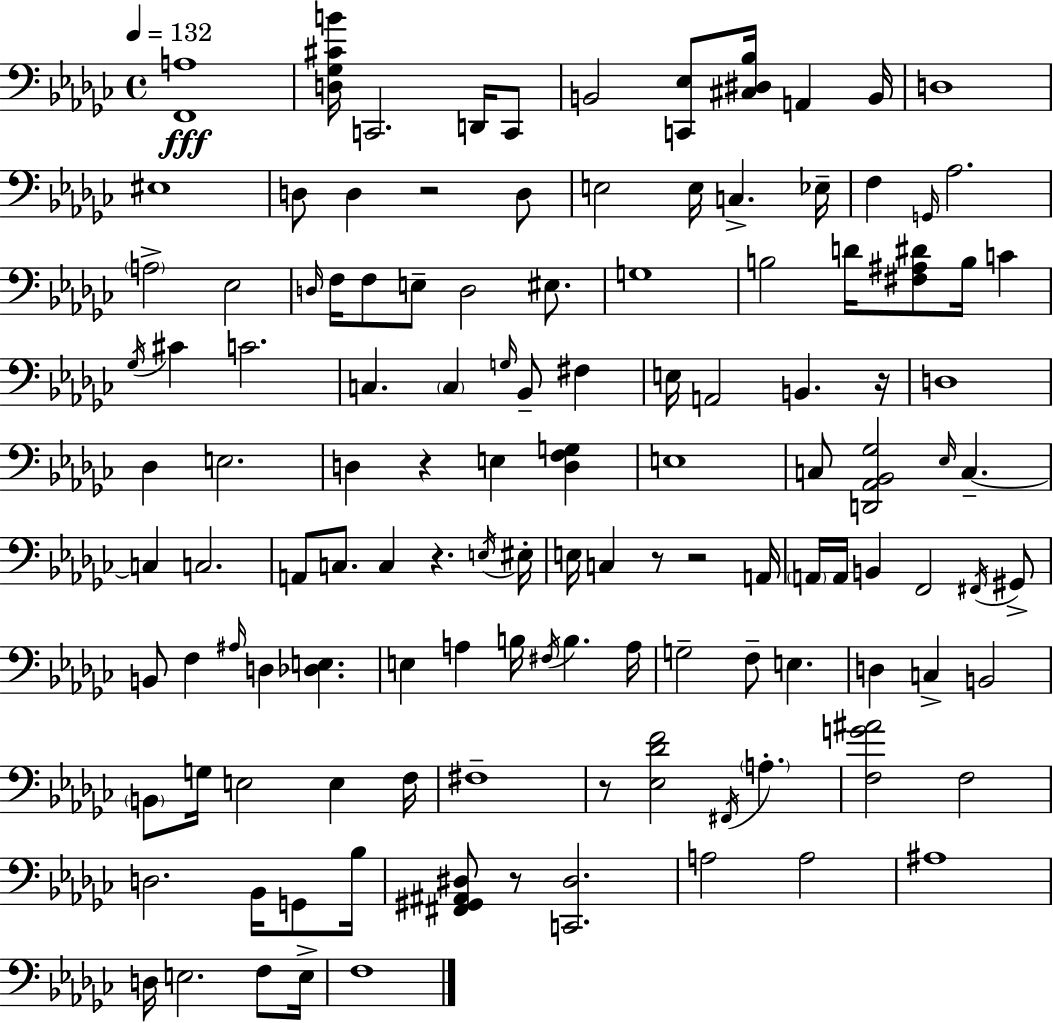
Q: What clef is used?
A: bass